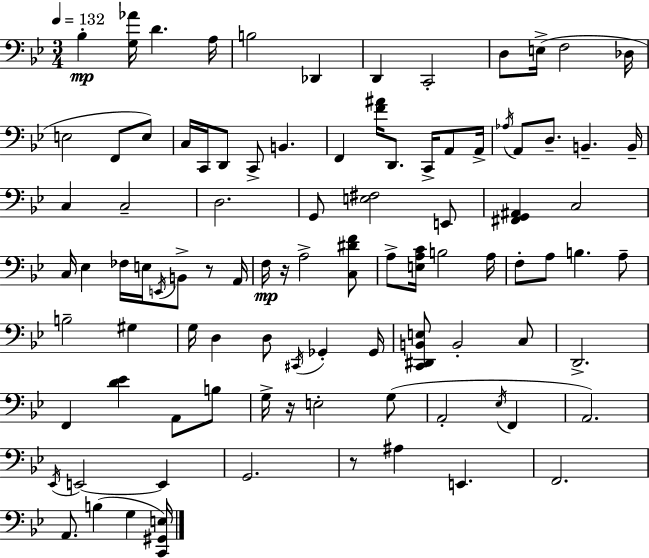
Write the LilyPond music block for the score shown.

{
  \clef bass
  \numericTimeSignature
  \time 3/4
  \key bes \major
  \tempo 4 = 132
  bes4-.\mp <g aes'>16 d'4. a16 | b2 des,4 | d,4 c,2-. | d8 e16->( f2 des16 | \break e2 f,8 e8) | c16 c,16 d,8 c,8-> b,4. | f,4 <f' ais'>16 d,8. c,16-> a,8 a,16-> | \acciaccatura { aes16 } a,8 d8.-- b,4.-- b,16-- | \break c4 c2-- | d2. | g,8 <e fis>2 e,8 | <fis, g, ais,>4 c2 | \break c16 ees4 fes16 e16 \acciaccatura { e,16 } b,8-> r8 a,16 | f16\mp r16 a2-> <c dis' f'>8 | a8-> <e a c'>16 b2 a16 | f8-. a8 b4. a8-- | \break b2-- gis4 | g16 d4 d8 \acciaccatura { cis,16 } ges,4-. ges,16 | <c, dis, b, e>8 b,2-. c8 | d,2.-> | \break f,4 <d' ees'>4 a,8 b8 | g16-> r16 e2-. g8( | a,2-. \acciaccatura { ees16 } f,4 | a,2.) | \break \acciaccatura { ees,16 } e,2~ e,4 | g,2. | r8 ais4 e,4. | f,2. | \break a,8. b4( g4 <c, gis, e>16) | \bar "|."
}